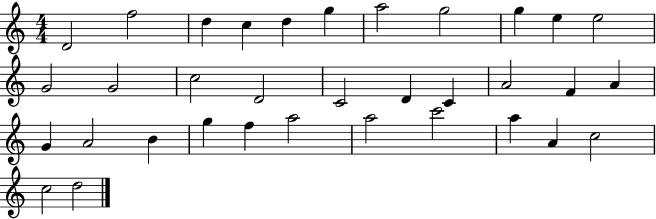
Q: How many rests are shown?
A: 0